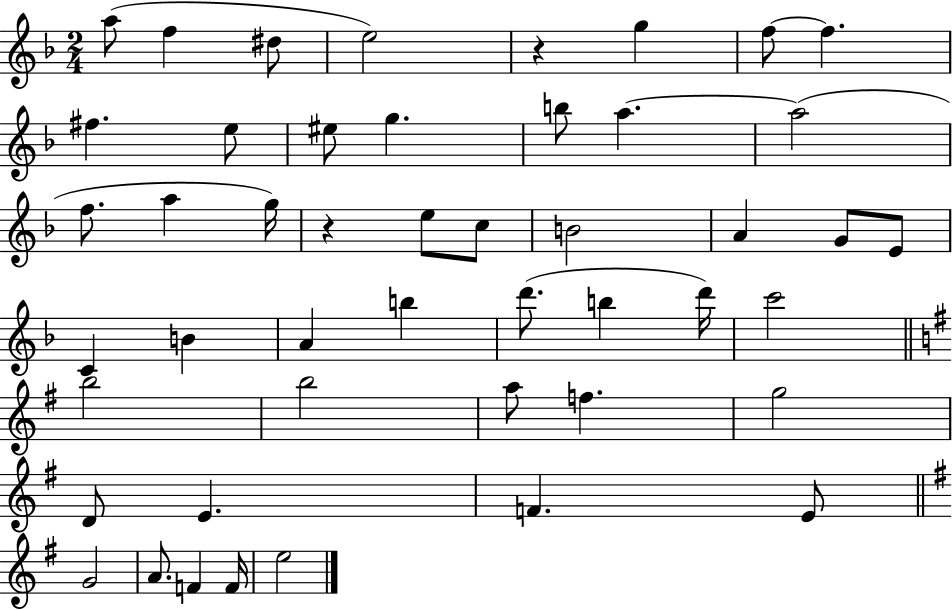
X:1
T:
M:2/4
L:1/8
K:F
(a f2 ^d | e4) | z2 g2 | f- f3 |
^f3 e | ^e g3 | =b a3- | (a4 |
f3/2 a2 g/2) | z2 e c | =B4 | A2 G E |
C2 =B2 | A2 =b2 | (d'3/2 =b2 d'/2) | c'4 ||
K:G
b4 | b4 | a =f3 | g4 |
D E3 | =F3 E ||
K:Em
G4 | A3/2 =F2 =F/2 | e4 |]